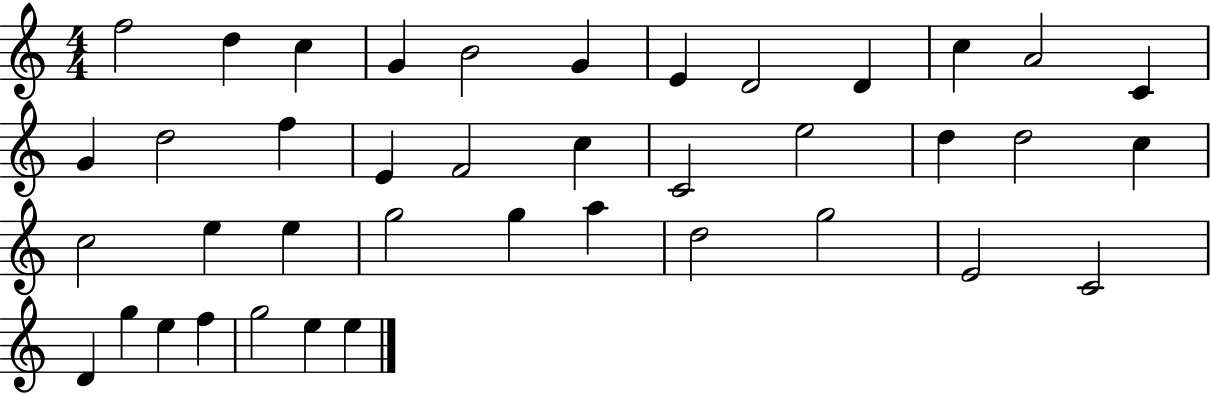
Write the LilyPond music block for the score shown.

{
  \clef treble
  \numericTimeSignature
  \time 4/4
  \key c \major
  f''2 d''4 c''4 | g'4 b'2 g'4 | e'4 d'2 d'4 | c''4 a'2 c'4 | \break g'4 d''2 f''4 | e'4 f'2 c''4 | c'2 e''2 | d''4 d''2 c''4 | \break c''2 e''4 e''4 | g''2 g''4 a''4 | d''2 g''2 | e'2 c'2 | \break d'4 g''4 e''4 f''4 | g''2 e''4 e''4 | \bar "|."
}